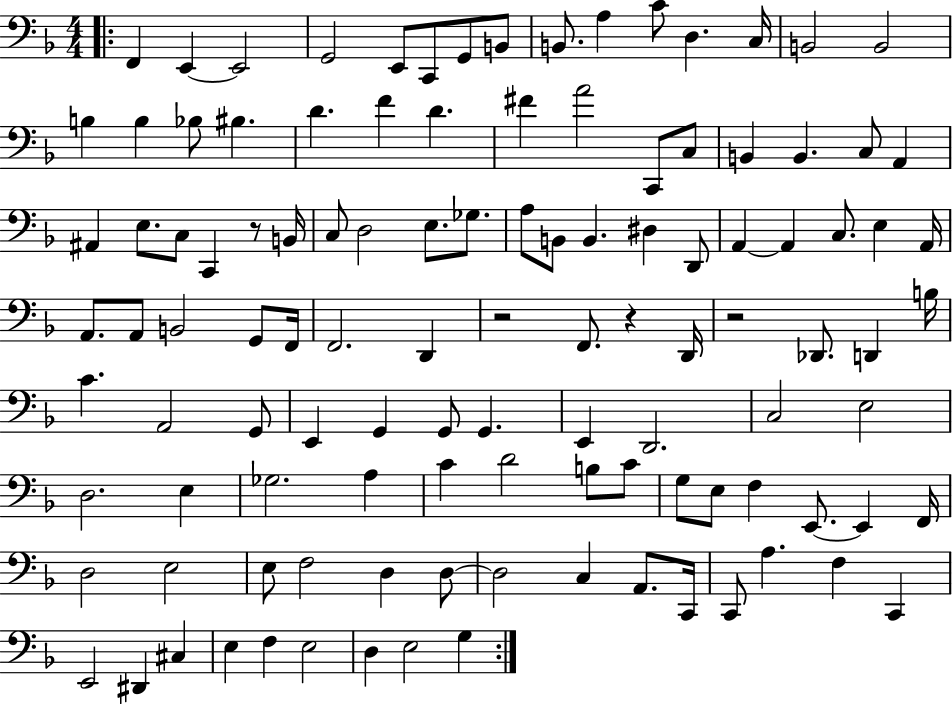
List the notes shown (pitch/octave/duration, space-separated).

F2/q E2/q E2/h G2/h E2/e C2/e G2/e B2/e B2/e. A3/q C4/e D3/q. C3/s B2/h B2/h B3/q B3/q Bb3/e B#3/q. D4/q. F4/q D4/q. F#4/q A4/h C2/e C3/e B2/q B2/q. C3/e A2/q A#2/q E3/e. C3/e C2/q R/e B2/s C3/e D3/h E3/e. Gb3/e. A3/e B2/e B2/q. D#3/q D2/e A2/q A2/q C3/e. E3/q A2/s A2/e. A2/e B2/h G2/e F2/s F2/h. D2/q R/h F2/e. R/q D2/s R/h Db2/e. D2/q B3/s C4/q. A2/h G2/e E2/q G2/q G2/e G2/q. E2/q D2/h. C3/h E3/h D3/h. E3/q Gb3/h. A3/q C4/q D4/h B3/e C4/e G3/e E3/e F3/q E2/e. E2/q F2/s D3/h E3/h E3/e F3/h D3/q D3/e D3/h C3/q A2/e. C2/s C2/e A3/q. F3/q C2/q E2/h D#2/q C#3/q E3/q F3/q E3/h D3/q E3/h G3/q